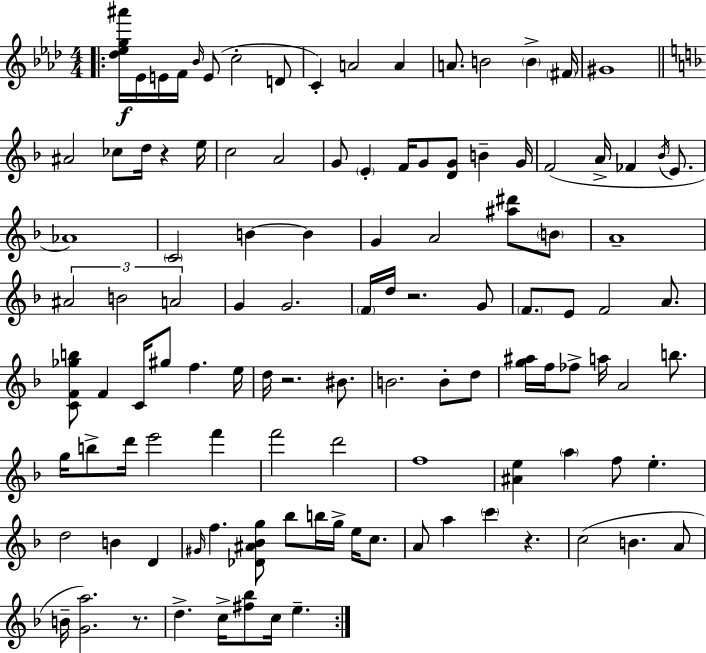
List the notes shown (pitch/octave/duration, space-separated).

[Db5,Eb5,G5,A#6]/s Eb4/s E4/s F4/s {Bb4/s} E4/e C5/h D4/e C4/q A4/h A4/q A4/e. B4/h B4/q F#4/s G#4/w A#4/h Cb5/e D5/s R/q E5/s C5/h A4/h G4/e E4/q F4/s G4/e [D4,G4]/e B4/q G4/s F4/h A4/s Fb4/q {Bb4/s} E4/e. Ab4/w C4/h B4/q B4/q G4/q A4/h [A#5,D#6]/e B4/e A4/w 3(A#4/h B4/h A4/h) G4/q G4/h. F4/s D5/s R/h. G4/e F4/e. E4/e F4/h A4/e. [C4,F4,Gb5,B5]/e F4/q C4/s G#5/e F5/q. E5/s D5/s R/h. B#4/e. B4/h. B4/e D5/e [G5,A#5]/s F5/s Fb5/e A5/s A4/h B5/e. G5/s B5/e D6/s E6/h F6/q F6/h D6/h F5/w [A#4,E5]/q A5/q F5/e E5/q. D5/h B4/q D4/q {G#4/s} F5/q. [Db4,A#4,Bb4,G5]/e Bb5/e B5/s G5/s E5/s C5/e. A4/e A5/q C6/q R/q. C5/h B4/q. A4/e B4/s [G4,A5]/h. R/e. D5/q. C5/s [F#5,Bb5]/e C5/s E5/q.